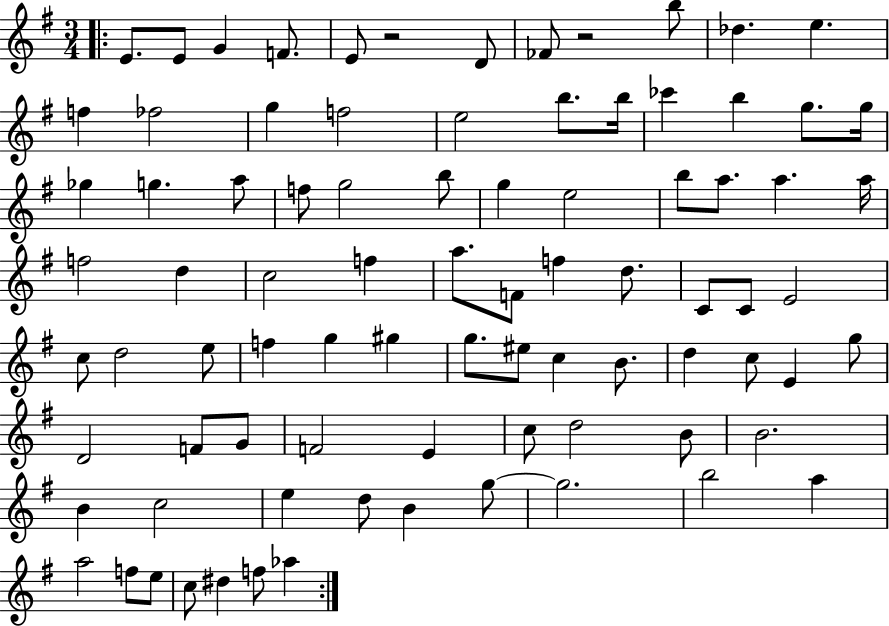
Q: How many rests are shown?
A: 2